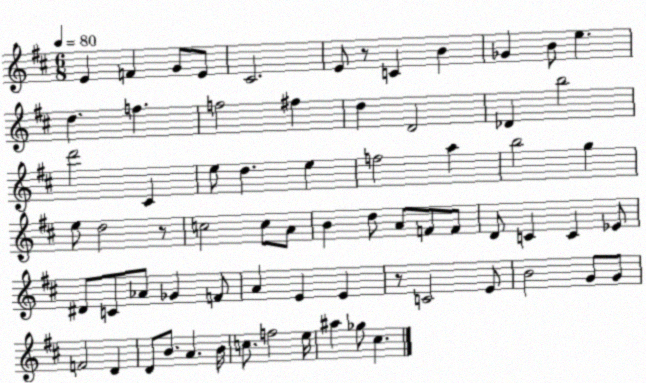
X:1
T:
M:6/8
L:1/8
Q:1/4=80
K:D
E2 =F2 G E | C6 | E z =C2 B2 | _G2 B e3 |
d3 =f3 | =f4 ^f2 | d2 D4 | _D2 b4 |
d'4 C2 | e d3 e2 | =f4 a2 | b4 g2 |
e d4 z | =c4 =c A | B2 d A =F =F | D =C2 =C2 _E |
^D =C _A _G2 =F | A2 E2 E2 | z =C4 E | B4 G G |
=F4 D2 | D B3/2 A3 B/2 | =c3/2 =f4 e/2 | ^a2 _g c3 |]